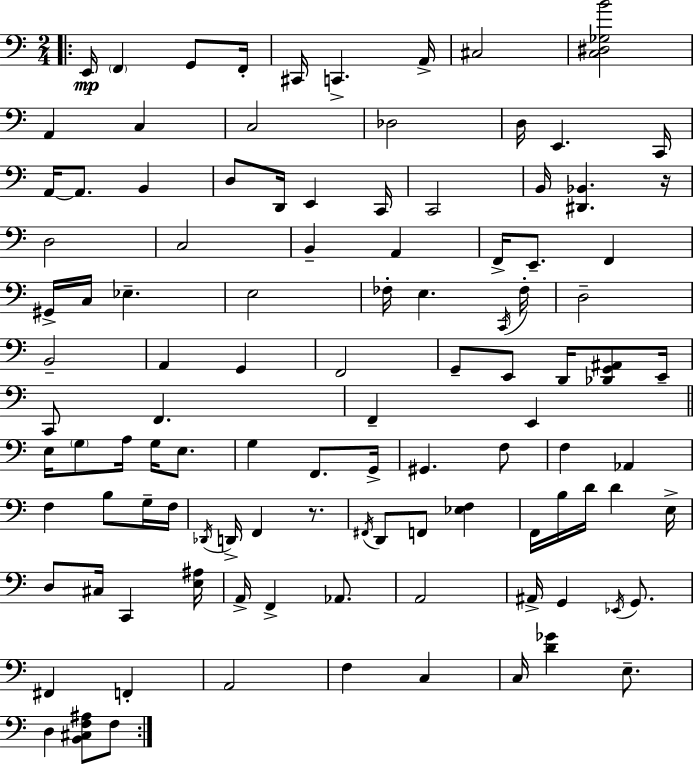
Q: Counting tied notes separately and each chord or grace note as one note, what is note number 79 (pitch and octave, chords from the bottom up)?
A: F2